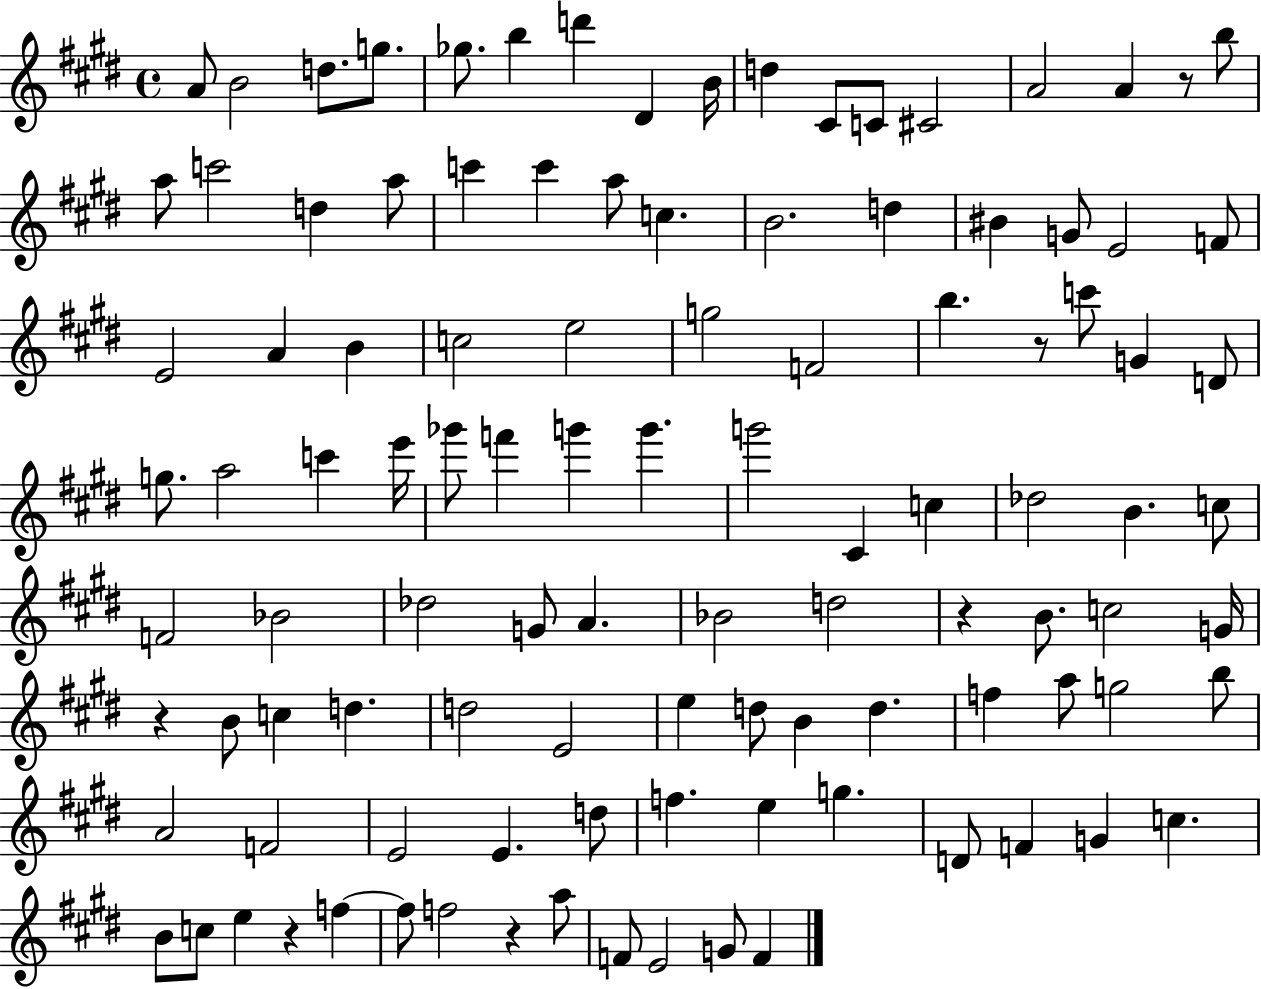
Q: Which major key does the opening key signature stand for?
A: E major